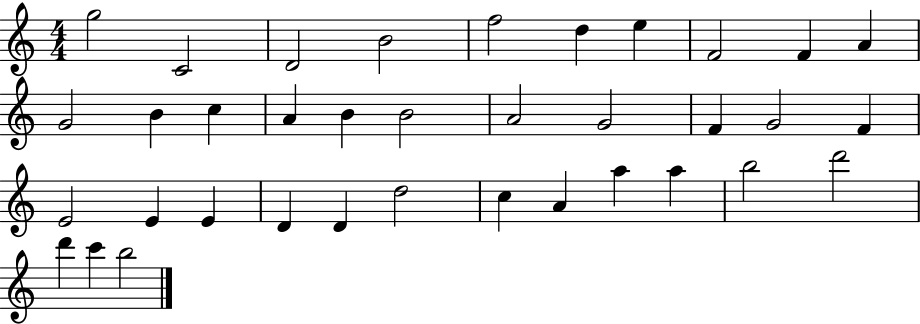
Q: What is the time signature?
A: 4/4